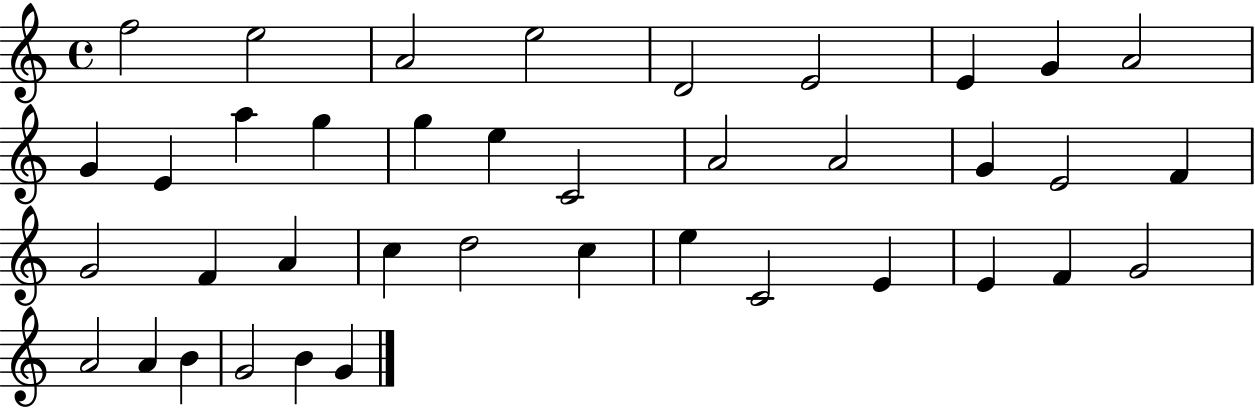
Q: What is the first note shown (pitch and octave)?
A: F5